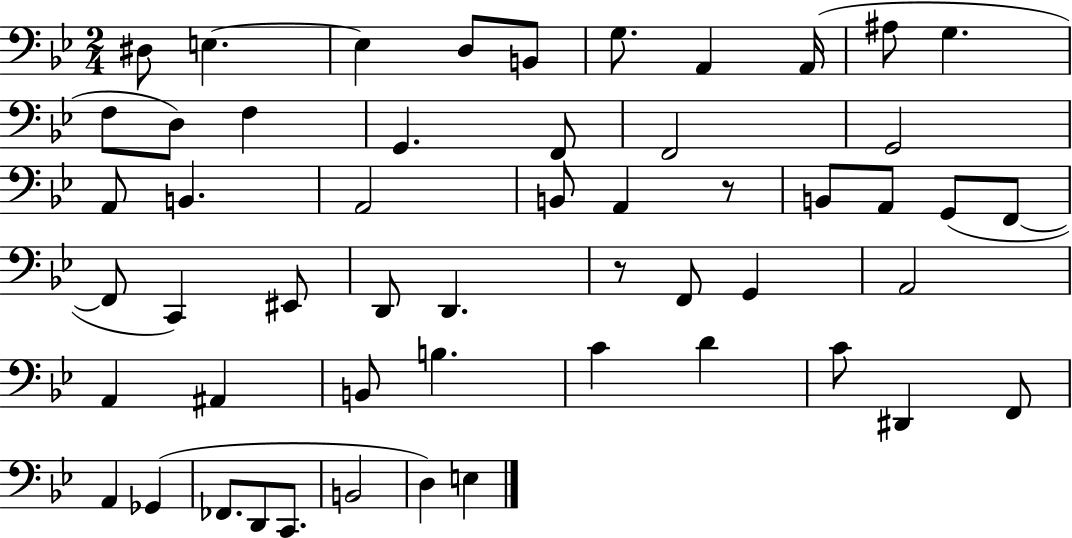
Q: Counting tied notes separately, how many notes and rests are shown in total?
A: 53